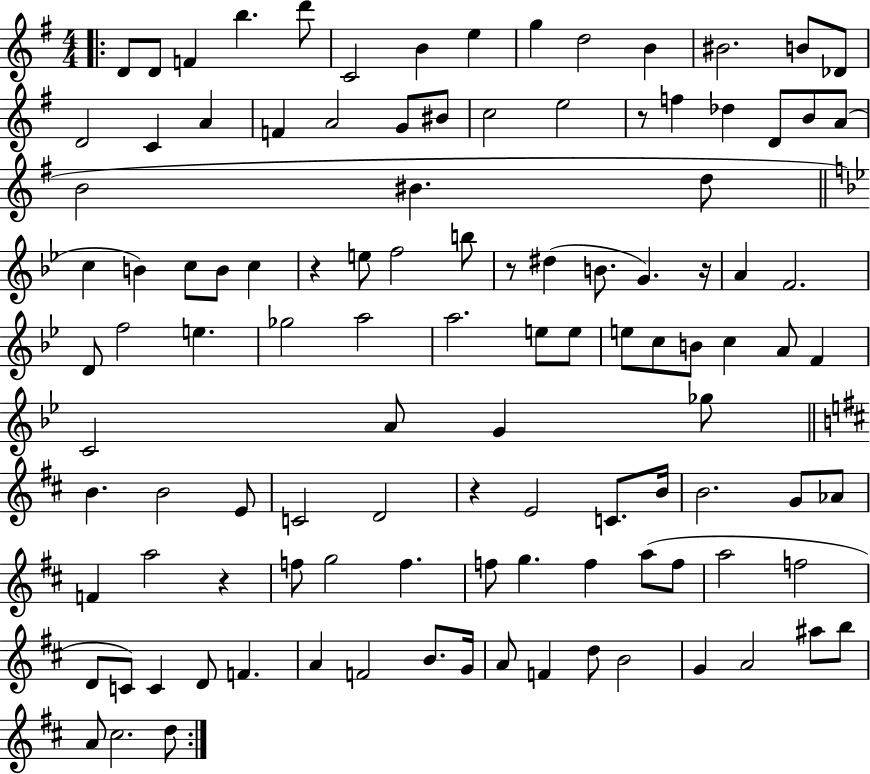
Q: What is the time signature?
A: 4/4